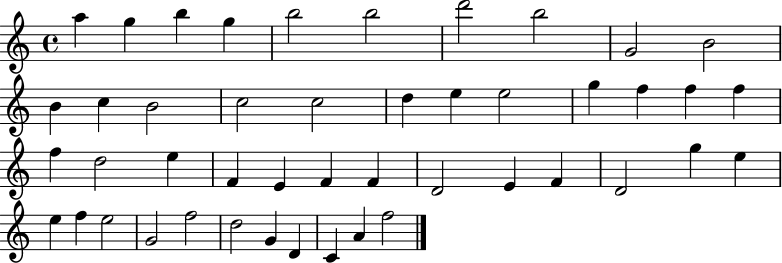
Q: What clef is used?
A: treble